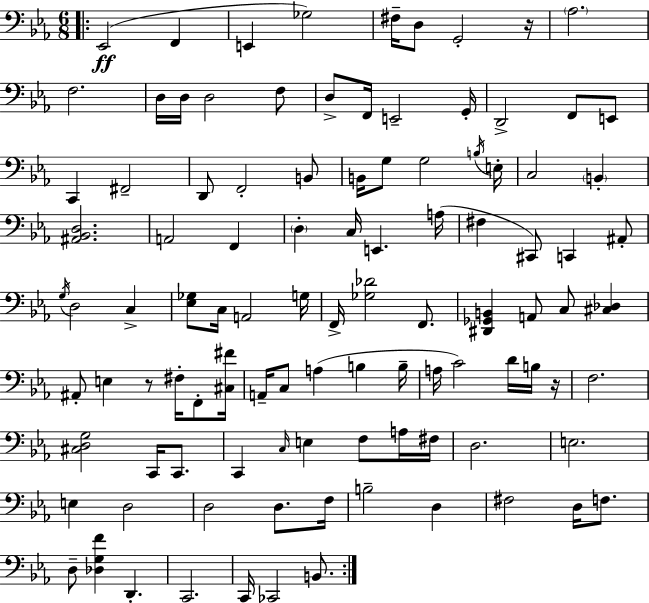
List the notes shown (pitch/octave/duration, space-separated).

Eb2/h F2/q E2/q Gb3/h F#3/s D3/e G2/h R/s Ab3/h. F3/h. D3/s D3/s D3/h F3/e D3/e F2/s E2/h G2/s D2/h F2/e E2/e C2/q F#2/h D2/e F2/h B2/e B2/s G3/e G3/h {B3/s} E3/s C3/h B2/q [A#2,Bb2,D3]/h. A2/h F2/q D3/q C3/s E2/q. A3/s F#3/q C#2/e C2/q A#2/e {G3/s} D3/h C3/q [Eb3,Gb3]/e C3/s A2/h G3/s F2/s [Gb3,Db4]/h F2/e. [D#2,Gb2,B2]/q A2/e C3/e [C#3,Db3]/q A#2/e E3/q R/e F#3/s F2/e [C#3,F#4]/s A2/s C3/e A3/q B3/q B3/s A3/s C4/h D4/s B3/s R/s F3/h. [C#3,D3,G3]/h C2/s C2/e. C2/q {C3/s} E3/q F3/e A3/s F#3/s D3/h. E3/h. E3/q D3/h D3/h D3/e. F3/s B3/h D3/q F#3/h D3/s F3/e. D3/e [Db3,G3,F4]/q D2/q. C2/h. C2/s Cb2/h B2/e.